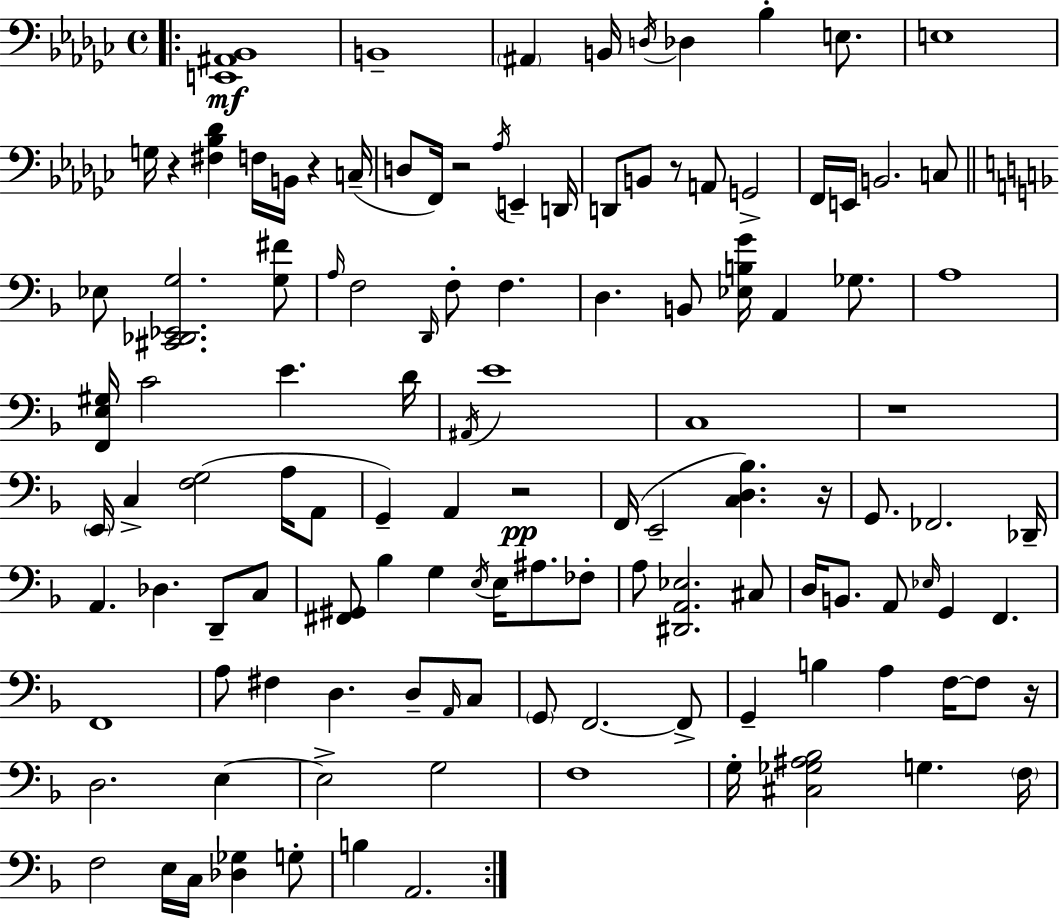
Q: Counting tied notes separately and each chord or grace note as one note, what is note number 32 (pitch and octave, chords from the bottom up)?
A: F3